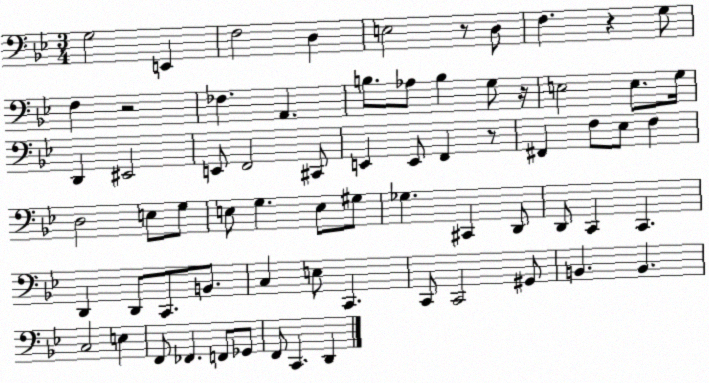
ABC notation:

X:1
T:
M:3/4
L:1/8
K:Bb clef=bass
G,4 =E,,2 | F,4 D,2 | =E,4 z D, | F,3 z2 G, |
F,2 z4 | _F,3 A,,3 | =B,3/2 _A, =B,2 G, z/2 | =E,4 =E,3/2 G,/2 |
D,,2 ^E,,4 | =E,, F,,4 ^C,, | =E,,2 =E,, F,,2 z | ^F,,2 =F, E, =F,2 |
D,4 =E, G, | =E, G,3 =E, ^G, | _G,3 ^C,,2 D,, | D,, C,,2 C,,3 |
D,,2 D,, C,,3/2 =B,,3/2 | C,2 =E, C,,3 | C,, C,,4 ^G,, | =B,,3 =B,,3 |
C,4 =E,2 | F,, _F,,3 =F,, _G,, | F,, C,,3 D,,2 |]